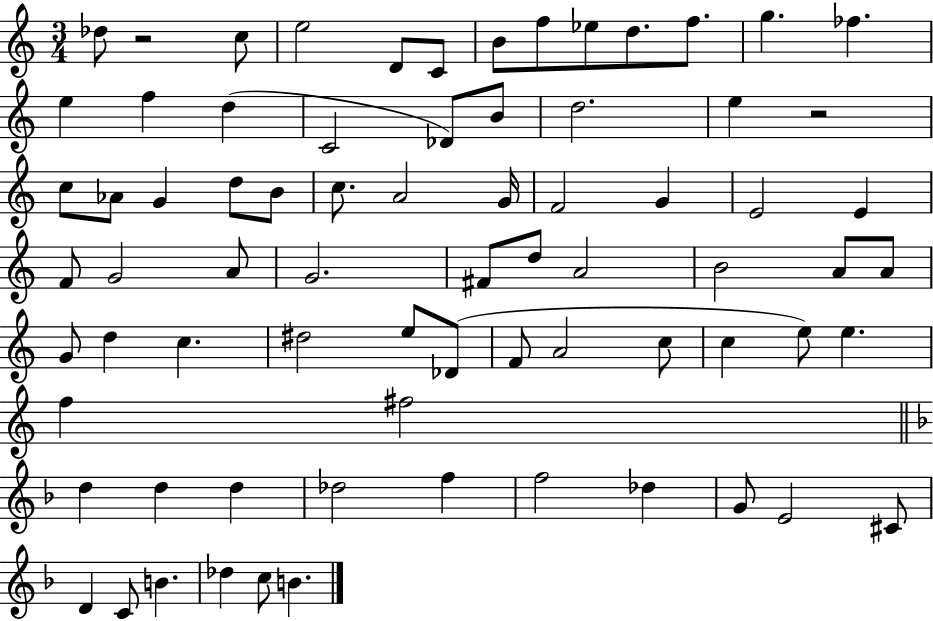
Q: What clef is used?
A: treble